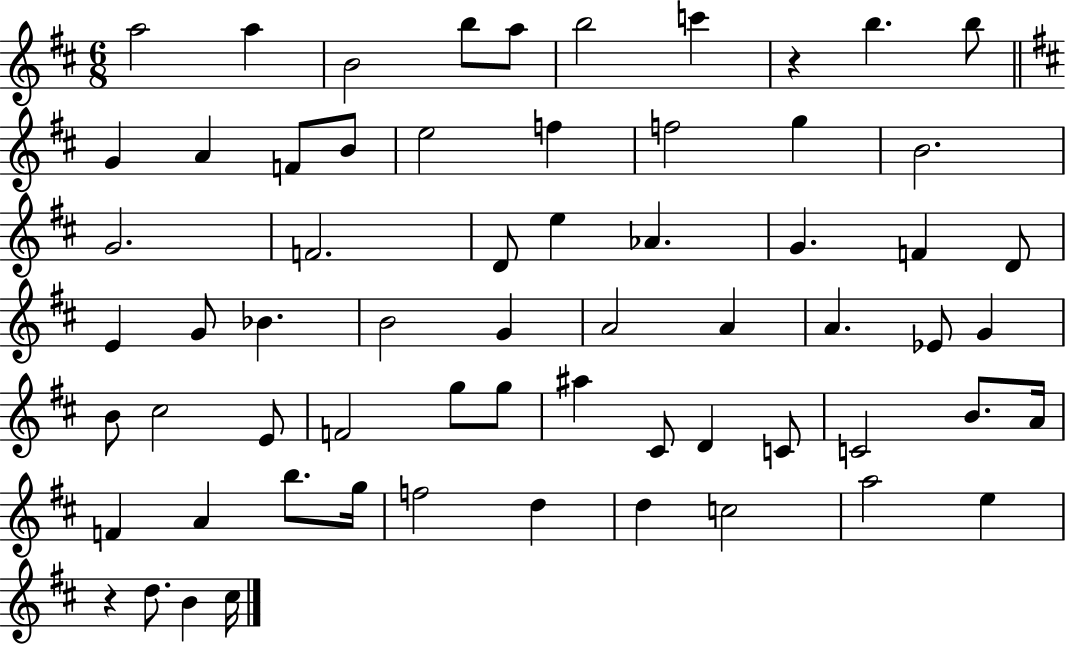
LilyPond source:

{
  \clef treble
  \numericTimeSignature
  \time 6/8
  \key d \major
  a''2 a''4 | b'2 b''8 a''8 | b''2 c'''4 | r4 b''4. b''8 | \break \bar "||" \break \key b \minor g'4 a'4 f'8 b'8 | e''2 f''4 | f''2 g''4 | b'2. | \break g'2. | f'2. | d'8 e''4 aes'4. | g'4. f'4 d'8 | \break e'4 g'8 bes'4. | b'2 g'4 | a'2 a'4 | a'4. ees'8 g'4 | \break b'8 cis''2 e'8 | f'2 g''8 g''8 | ais''4 cis'8 d'4 c'8 | c'2 b'8. a'16 | \break f'4 a'4 b''8. g''16 | f''2 d''4 | d''4 c''2 | a''2 e''4 | \break r4 d''8. b'4 cis''16 | \bar "|."
}